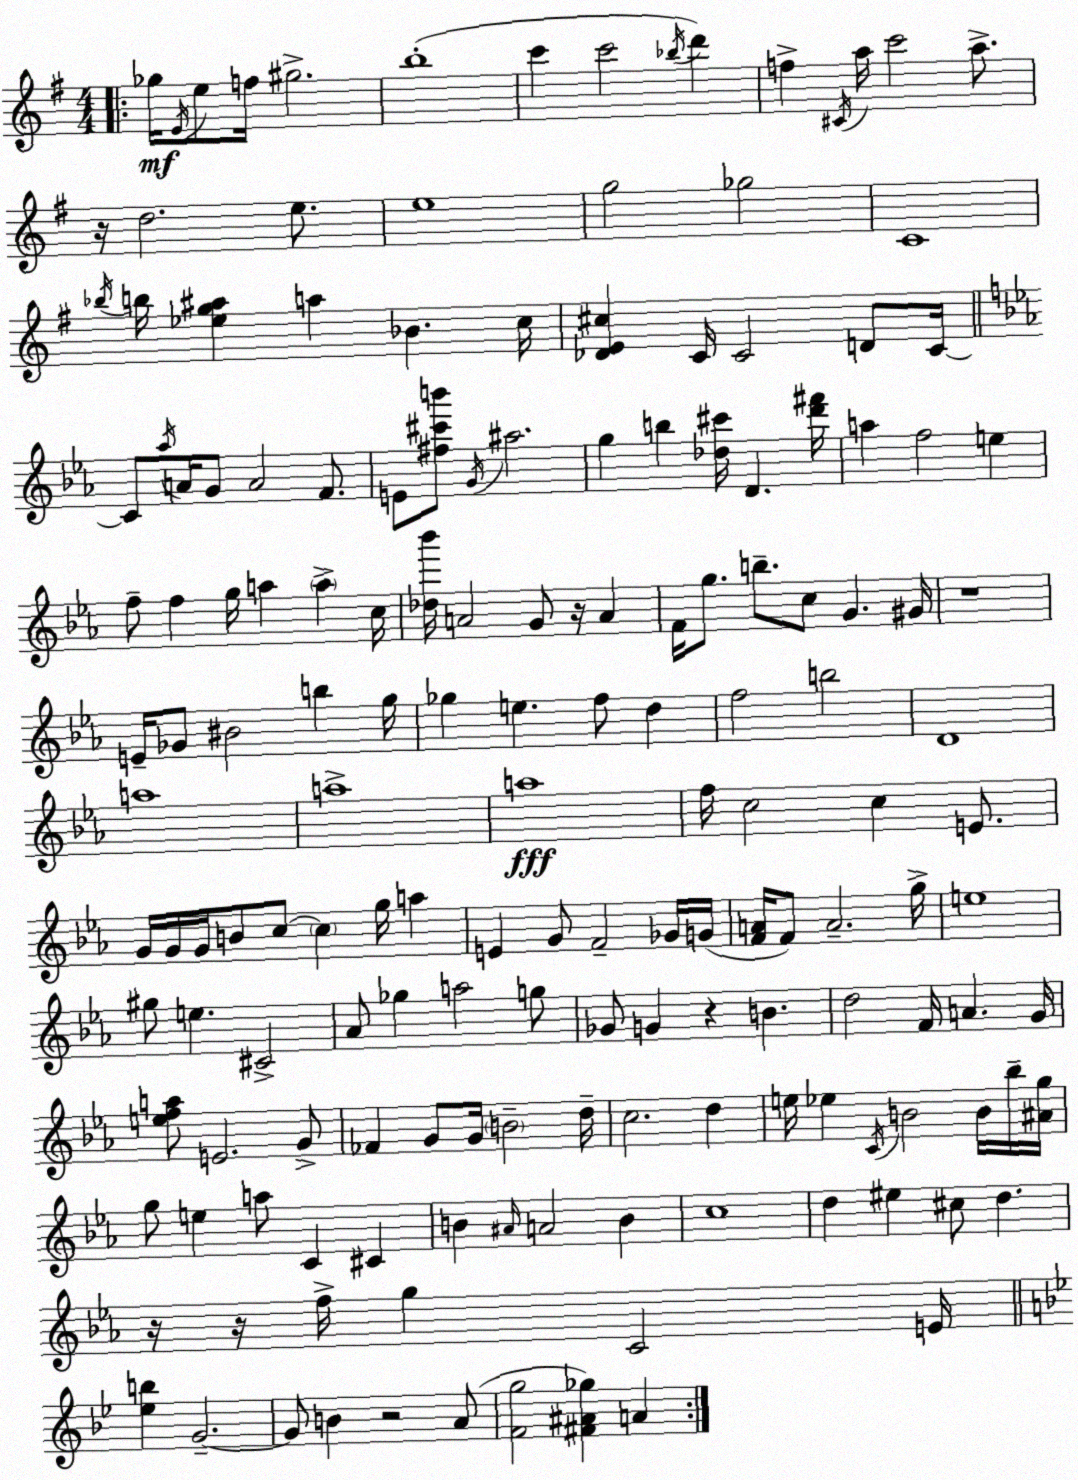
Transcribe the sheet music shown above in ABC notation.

X:1
T:
M:4/4
L:1/8
K:G
|: !mf!_g/2 {/E/2} e =f/2 !accent!^g6 | (.b8 | c'2 c'4 {/_b/2} d'2) | !accent!=f2 {/^C/2} a/2 =c'4 !accent!a3/2 |
z/2 d6 e3/2 | e8 | g4 _g4 | C8 |
{/_b/2} =b/2 [_eg^a]2 =a2 _B3 c/2 | [_DE^c]2 =C/2 =C4 =D =C/2- ||
K:Eb
C {/a/2} =A/2 G =A4 F3/2 | =E [^f^c'=b'] {/G/2} ^a6 | g2 =b2 [_d^c']/2 =D3 [=d'^f']/2 | =a2 f4 =e2 |
!tenuto!f f2 g/2 =a2 !accent!=a2 c/2 | [_db']/2 =A4 G z/2 =A2 | F/2 g3/2 !tenuto!=b3/2 c G3 ^G/2 | z8 |
!tenuto!=E/2 _G ^B4 =b2 =g/2 | _g2 =e3 f d2 | f4 =b4 | D8 |
=a8 | !accent!=a8 | !fff!=a8 | f/2 c4 c2 =E3/2 |
G/2 G/2 G/2 =B c- c2 g/2 =a2 | =E2 G !tenuto!F4 _G/2 (=G/2 | [F=A]/2 F) !tenuto!=A6 !accent!g/2 | =e8 |
^g =e3 !accent!^C4 | A _g2 =a4 =g | _G =G2 z2 =B3 | d4 F/2 =A3 G/2 |
[=ef=a] =E6 !accent!G | _F2 G G/2 !tenuto!=B4 !tenuto!d/2 | c6 d2 | =e/2 _e2 {/C/2} =B4 =B/2 !tenuto!_b/2 [^Ag]/2 |
g =e2 =a C2 ^C2 | =B2 {^A/2} =A4 =B2 | c8 | d2 ^e2 ^c d3 |
z/2 z/2 !accent!f/2 g2 C4 =E/2 ||
K:Gm
[e=b]2 !tenuto!G6- | G =B2 z4 (A | [Fg]4 [^F^A_g]2) =A2 :|